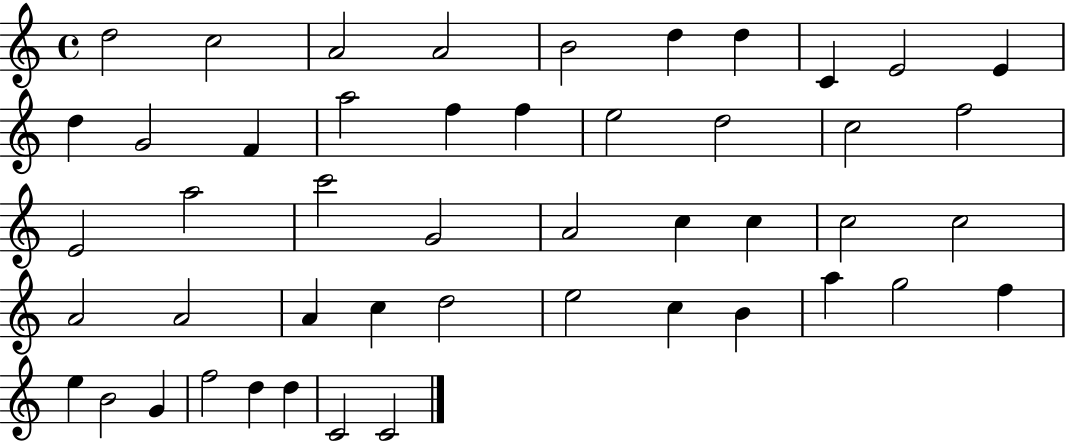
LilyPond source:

{
  \clef treble
  \time 4/4
  \defaultTimeSignature
  \key c \major
  d''2 c''2 | a'2 a'2 | b'2 d''4 d''4 | c'4 e'2 e'4 | \break d''4 g'2 f'4 | a''2 f''4 f''4 | e''2 d''2 | c''2 f''2 | \break e'2 a''2 | c'''2 g'2 | a'2 c''4 c''4 | c''2 c''2 | \break a'2 a'2 | a'4 c''4 d''2 | e''2 c''4 b'4 | a''4 g''2 f''4 | \break e''4 b'2 g'4 | f''2 d''4 d''4 | c'2 c'2 | \bar "|."
}